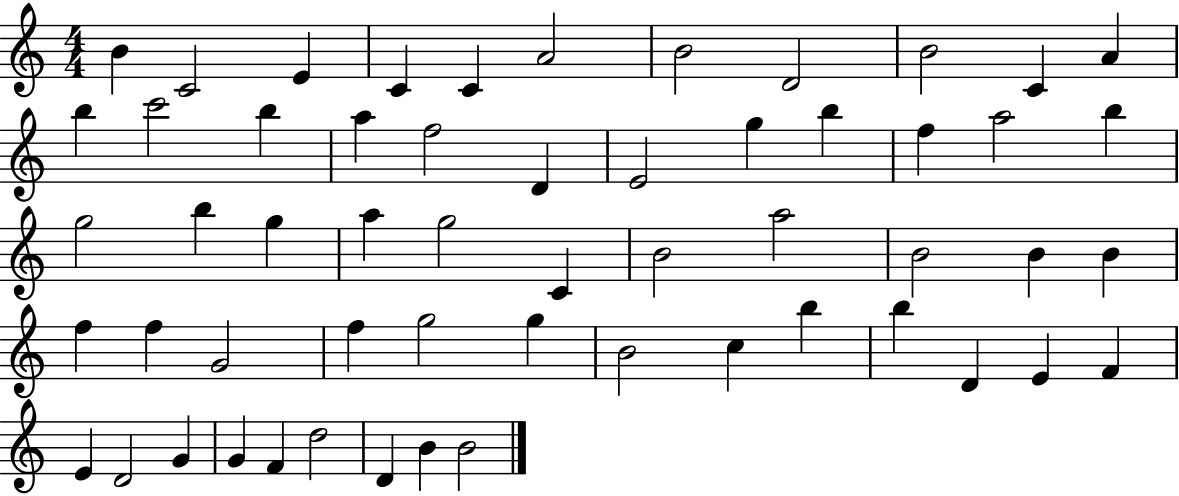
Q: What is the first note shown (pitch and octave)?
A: B4